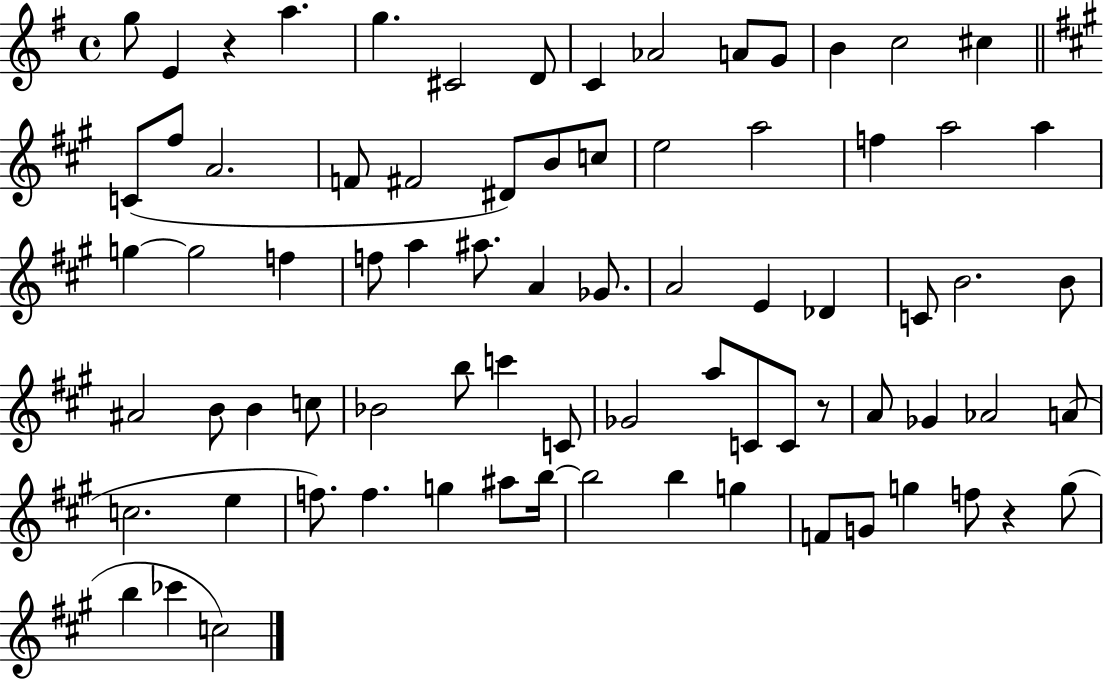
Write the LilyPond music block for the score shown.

{
  \clef treble
  \time 4/4
  \defaultTimeSignature
  \key g \major
  g''8 e'4 r4 a''4. | g''4. cis'2 d'8 | c'4 aes'2 a'8 g'8 | b'4 c''2 cis''4 | \break \bar "||" \break \key a \major c'8( fis''8 a'2. | f'8 fis'2 dis'8) b'8 c''8 | e''2 a''2 | f''4 a''2 a''4 | \break g''4~ g''2 f''4 | f''8 a''4 ais''8. a'4 ges'8. | a'2 e'4 des'4 | c'8 b'2. b'8 | \break ais'2 b'8 b'4 c''8 | bes'2 b''8 c'''4 c'8 | ges'2 a''8 c'8 c'8 r8 | a'8 ges'4 aes'2 a'8( | \break c''2. e''4 | f''8.) f''4. g''4 ais''8 b''16~ | b''2 b''4 g''4 | f'8 g'8 g''4 f''8 r4 g''8( | \break b''4 ces'''4 c''2) | \bar "|."
}